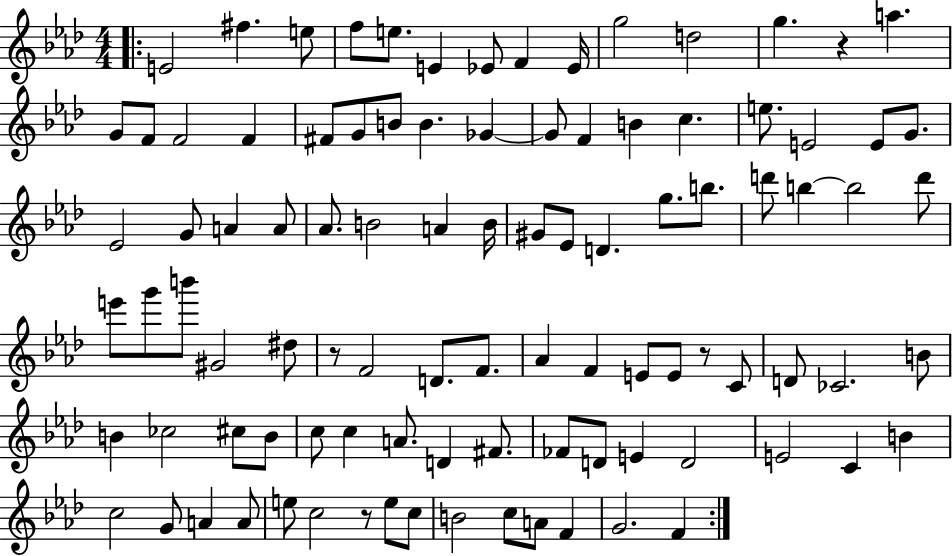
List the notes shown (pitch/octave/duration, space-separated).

E4/h F#5/q. E5/e F5/e E5/e. E4/q Eb4/e F4/q Eb4/s G5/h D5/h G5/q. R/q A5/q. G4/e F4/e F4/h F4/q F#4/e G4/e B4/e B4/q. Gb4/q Gb4/e F4/q B4/q C5/q. E5/e. E4/h E4/e G4/e. Eb4/h G4/e A4/q A4/e Ab4/e. B4/h A4/q B4/s G#4/e Eb4/e D4/q. G5/e. B5/e. D6/e B5/q B5/h D6/e E6/e G6/e B6/e G#4/h D#5/e R/e F4/h D4/e. F4/e. Ab4/q F4/q E4/e E4/e R/e C4/e D4/e Cb4/h. B4/e B4/q Cb5/h C#5/e B4/e C5/e C5/q A4/e. D4/q F#4/e. Fb4/e D4/e E4/q D4/h E4/h C4/q B4/q C5/h G4/e A4/q A4/e E5/e C5/h R/e E5/e C5/e B4/h C5/e A4/e F4/q G4/h. F4/q